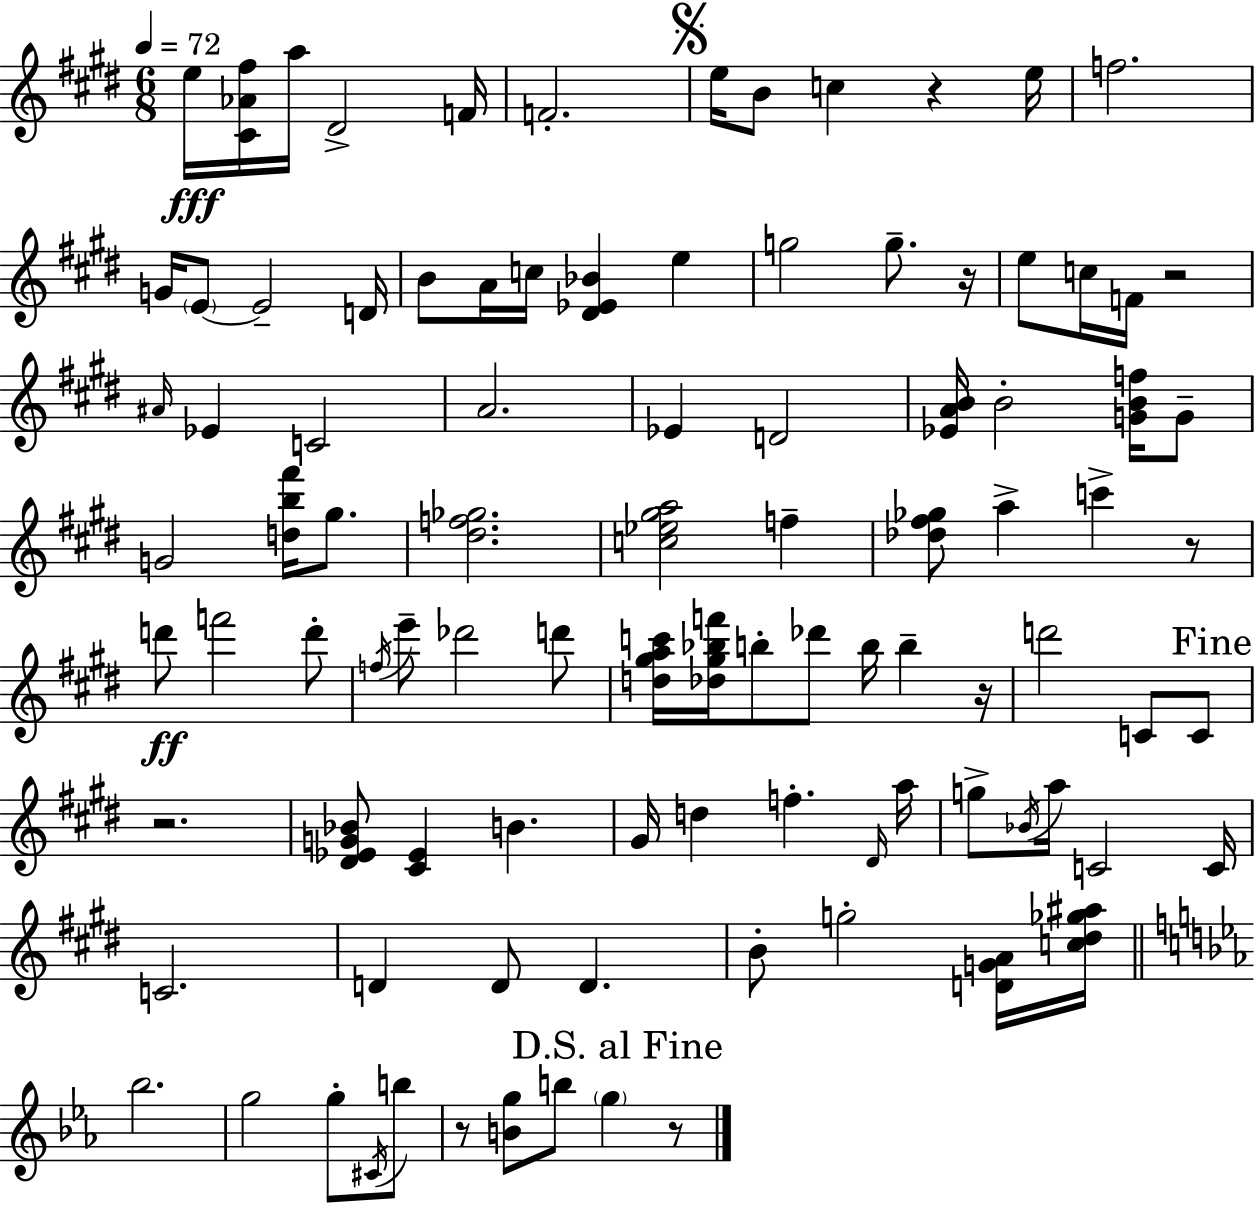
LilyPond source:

{
  \clef treble
  \numericTimeSignature
  \time 6/8
  \key e \major
  \tempo 4 = 72
  e''16\fff <cis' aes' fis''>16 a''16 dis'2-> f'16 | f'2.-. | \mark \markup { \musicglyph "scripts.segno" } e''16 b'8 c''4 r4 e''16 | f''2. | \break g'16 \parenthesize e'8~ e'2-- d'16 | b'8 a'16 c''16 <dis' ees' bes'>4 e''4 | g''2 g''8.-- r16 | e''8 c''16 f'16 r2 | \break \grace { ais'16 } ees'4 c'2 | a'2. | ees'4 d'2 | <ees' a' b'>16 b'2-. <g' b' f''>16 g'8-- | \break g'2 <d'' b'' fis'''>16 gis''8. | <dis'' f'' ges''>2. | <c'' ees'' gis'' a''>2 f''4-- | <des'' fis'' ges''>8 a''4-> c'''4-> r8 | \break d'''8\ff f'''2 d'''8-. | \acciaccatura { f''16 } e'''8-- des'''2 d'''8 | <d'' gis'' a'' c'''>16 <des'' gis'' bes'' f'''>16 b''8-. des'''8 b''16 b''4-- r16 | d'''2 c'8 c'8 | \break \once \override Score.RehearsalMark.break-visibility = #begin-of-line-invisible \once \override Score.RehearsalMark.self-alignment-X = #RIGHT \mark "Fine" r2. | <dis' ees' g' bes'>8 <cis' ees'>4 b'4. | gis'16 d''4 f''4.-. \grace { dis'16 } a''16 | g''8-> \acciaccatura { bes'16 } a''16 c'2 c'16 | \break c'2. | d'4 d'8 d'4. | b'8-. g''2-. <d' g' a'>16 <c'' dis'' ges'' ais''>16 | \bar "||" \break \key c \minor bes''2. | g''2 g''8-. \acciaccatura { cis'16 } b''8 | r8 <b' g''>8 b''8 \parenthesize g''4 r8 | \once \override Score.RehearsalMark.break-visibility = #begin-of-line-invisible \once \override Score.RehearsalMark.self-alignment-X = #RIGHT \mark "D.S. al Fine" \bar "|."
}